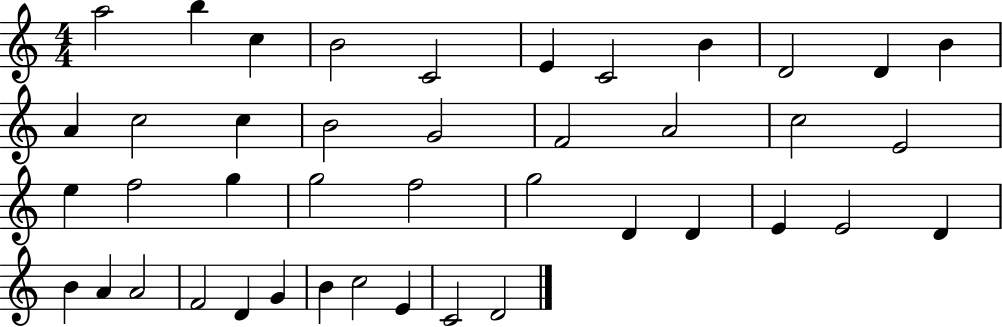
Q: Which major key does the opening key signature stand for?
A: C major